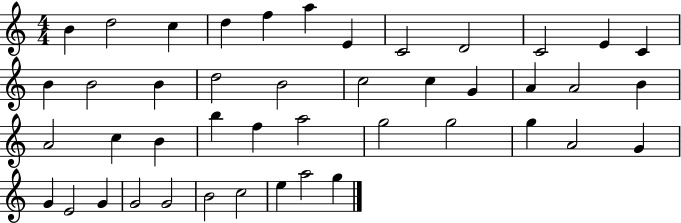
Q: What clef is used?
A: treble